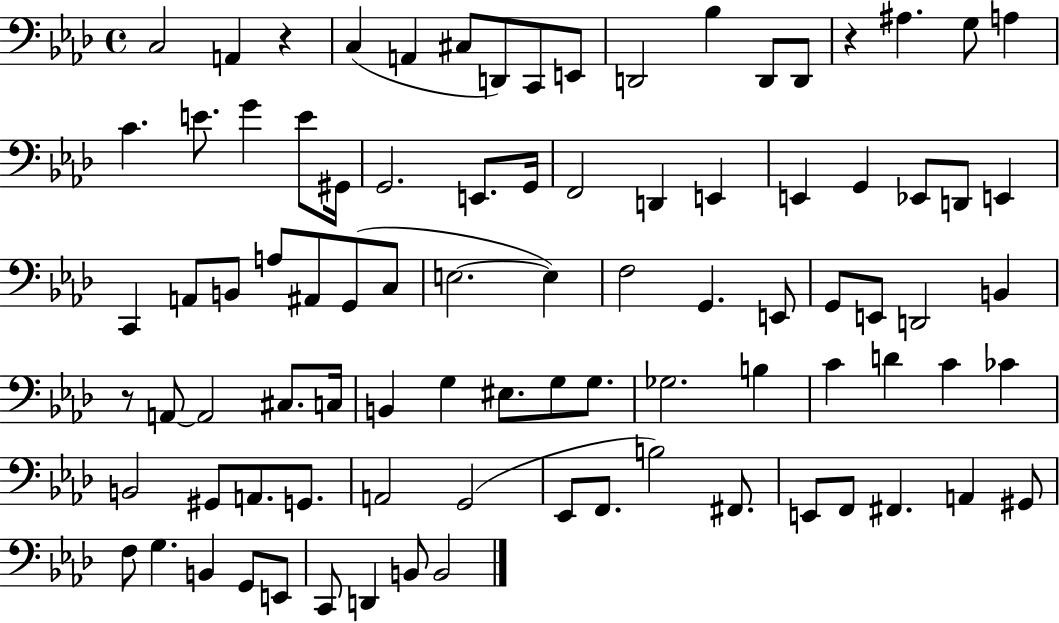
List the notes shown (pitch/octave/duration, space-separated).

C3/h A2/q R/q C3/q A2/q C#3/e D2/e C2/e E2/e D2/h Bb3/q D2/e D2/e R/q A#3/q. G3/e A3/q C4/q. E4/e. G4/q E4/e G#2/s G2/h. E2/e. G2/s F2/h D2/q E2/q E2/q G2/q Eb2/e D2/e E2/q C2/q A2/e B2/e A3/e A#2/e G2/e C3/e E3/h. E3/q F3/h G2/q. E2/e G2/e E2/e D2/h B2/q R/e A2/e A2/h C#3/e. C3/s B2/q G3/q E#3/e. G3/e G3/e. Gb3/h. B3/q C4/q D4/q C4/q Cb4/q B2/h G#2/e A2/e. G2/e. A2/h G2/h Eb2/e F2/e. B3/h F#2/e. E2/e F2/e F#2/q. A2/q G#2/e F3/e G3/q. B2/q G2/e E2/e C2/e D2/q B2/e B2/h